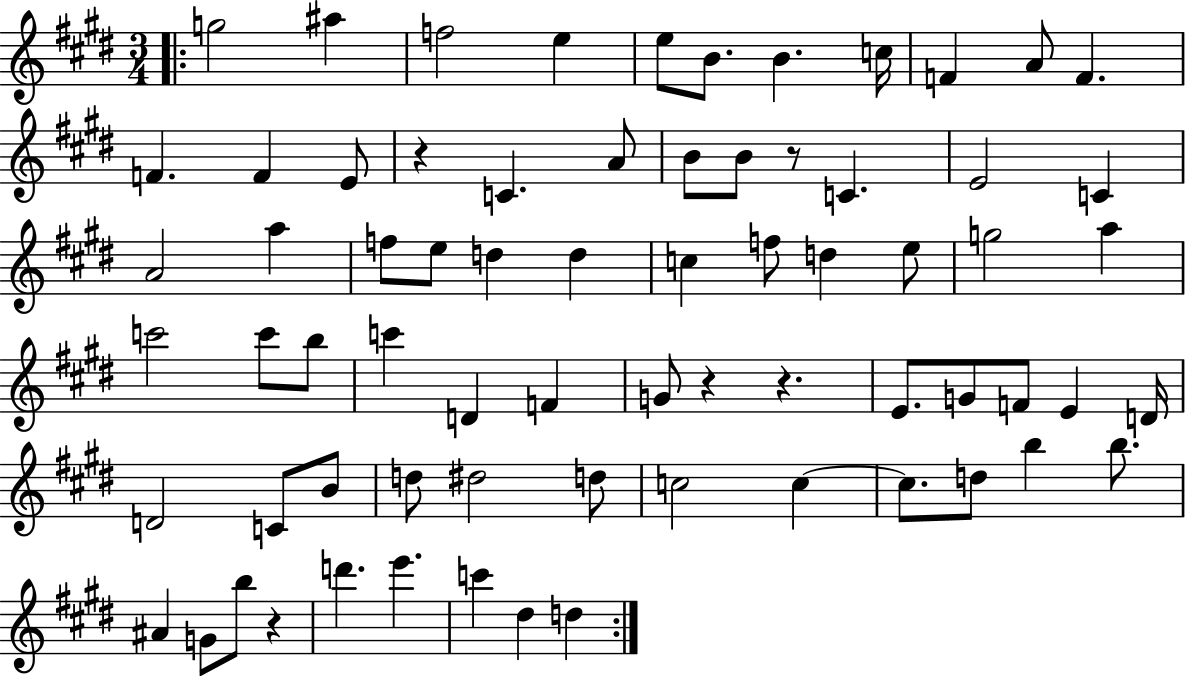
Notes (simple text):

G5/h A#5/q F5/h E5/q E5/e B4/e. B4/q. C5/s F4/q A4/e F4/q. F4/q. F4/q E4/e R/q C4/q. A4/e B4/e B4/e R/e C4/q. E4/h C4/q A4/h A5/q F5/e E5/e D5/q D5/q C5/q F5/e D5/q E5/e G5/h A5/q C6/h C6/e B5/e C6/q D4/q F4/q G4/e R/q R/q. E4/e. G4/e F4/e E4/q D4/s D4/h C4/e B4/e D5/e D#5/h D5/e C5/h C5/q C5/e. D5/e B5/q B5/e. A#4/q G4/e B5/e R/q D6/q. E6/q. C6/q D#5/q D5/q